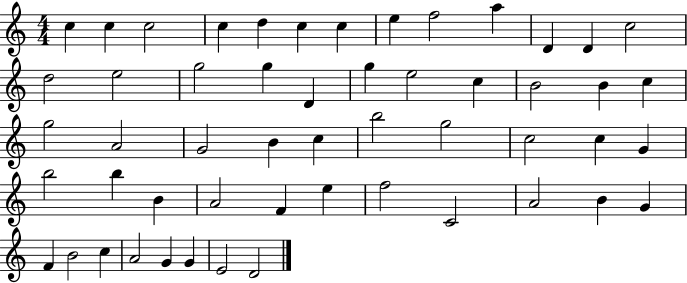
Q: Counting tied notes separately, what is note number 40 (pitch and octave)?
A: E5